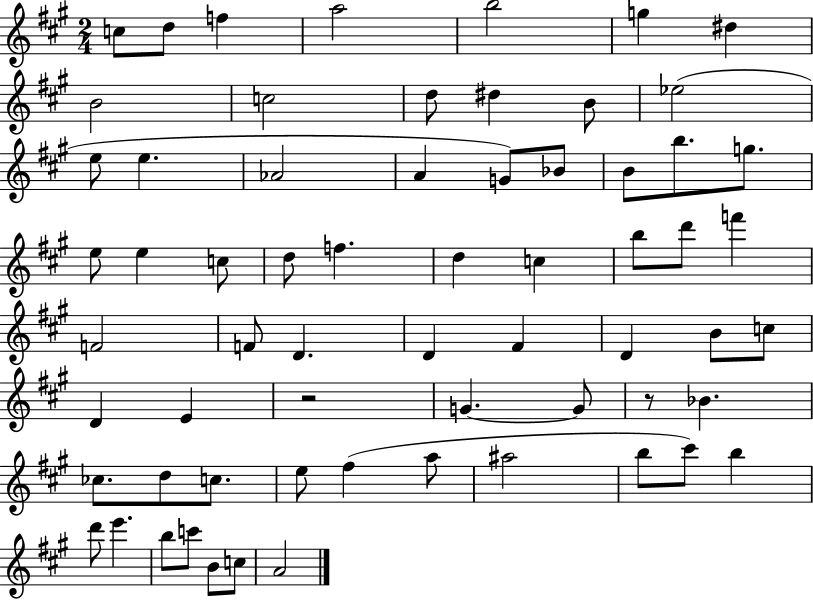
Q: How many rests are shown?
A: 2